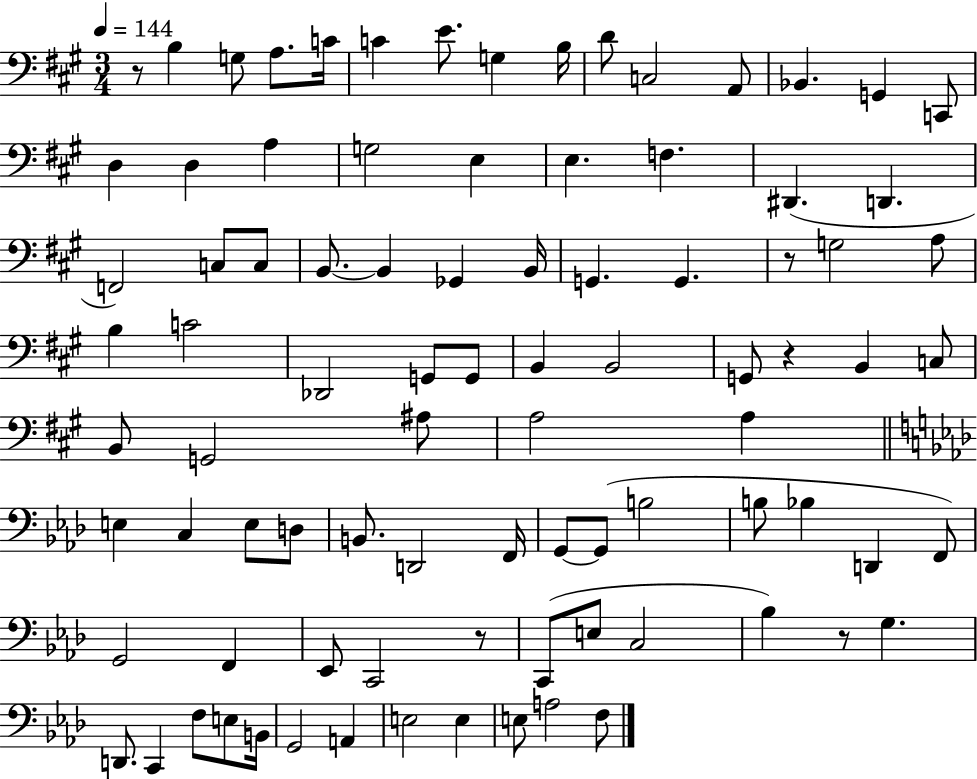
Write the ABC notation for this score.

X:1
T:
M:3/4
L:1/8
Q:1/4=144
K:A clef=bass
z B,2 =G, A,3/2 =C/2 | =C2 E3/2 =G,2 B,/2 | D =C,4 A,, | _B,,3 =G,,2 =C,, |
D,2 D,2 A,2 | =G,4 E,2 | E,3 =F,3 | (^D,,3 =D,,3 |
=F,,4) =C, =C, | B,,3/2- B,,2 _G,,2 B,,/2 | =G,,3 =G,,3 | z =G,4 A, |
B,2 =C4 | _D,,4 =G,, =G,, | B,,2 B,,4 | =G,, z2 B,,2 =C, |
B,, =G,,4 ^A, | A,4 A,2 ||
K:Ab clef=bass
=E,2 C,2 =E, =D, | =B,,3/2 =D,,4 F,,/2 | G,,- (G,, =B,4 | =B, _B,2 =D,,2 F,,) |
G,,4 F,,2 | E,, C,,4 z | (C,, =E, C,4 | B,2) z G,3 |
=D,,3/2 C,,2 F, =E, =B,,/2 | G,,4 =A,,2 | =E,4 =E,2 | =E, =A,4 F, |]